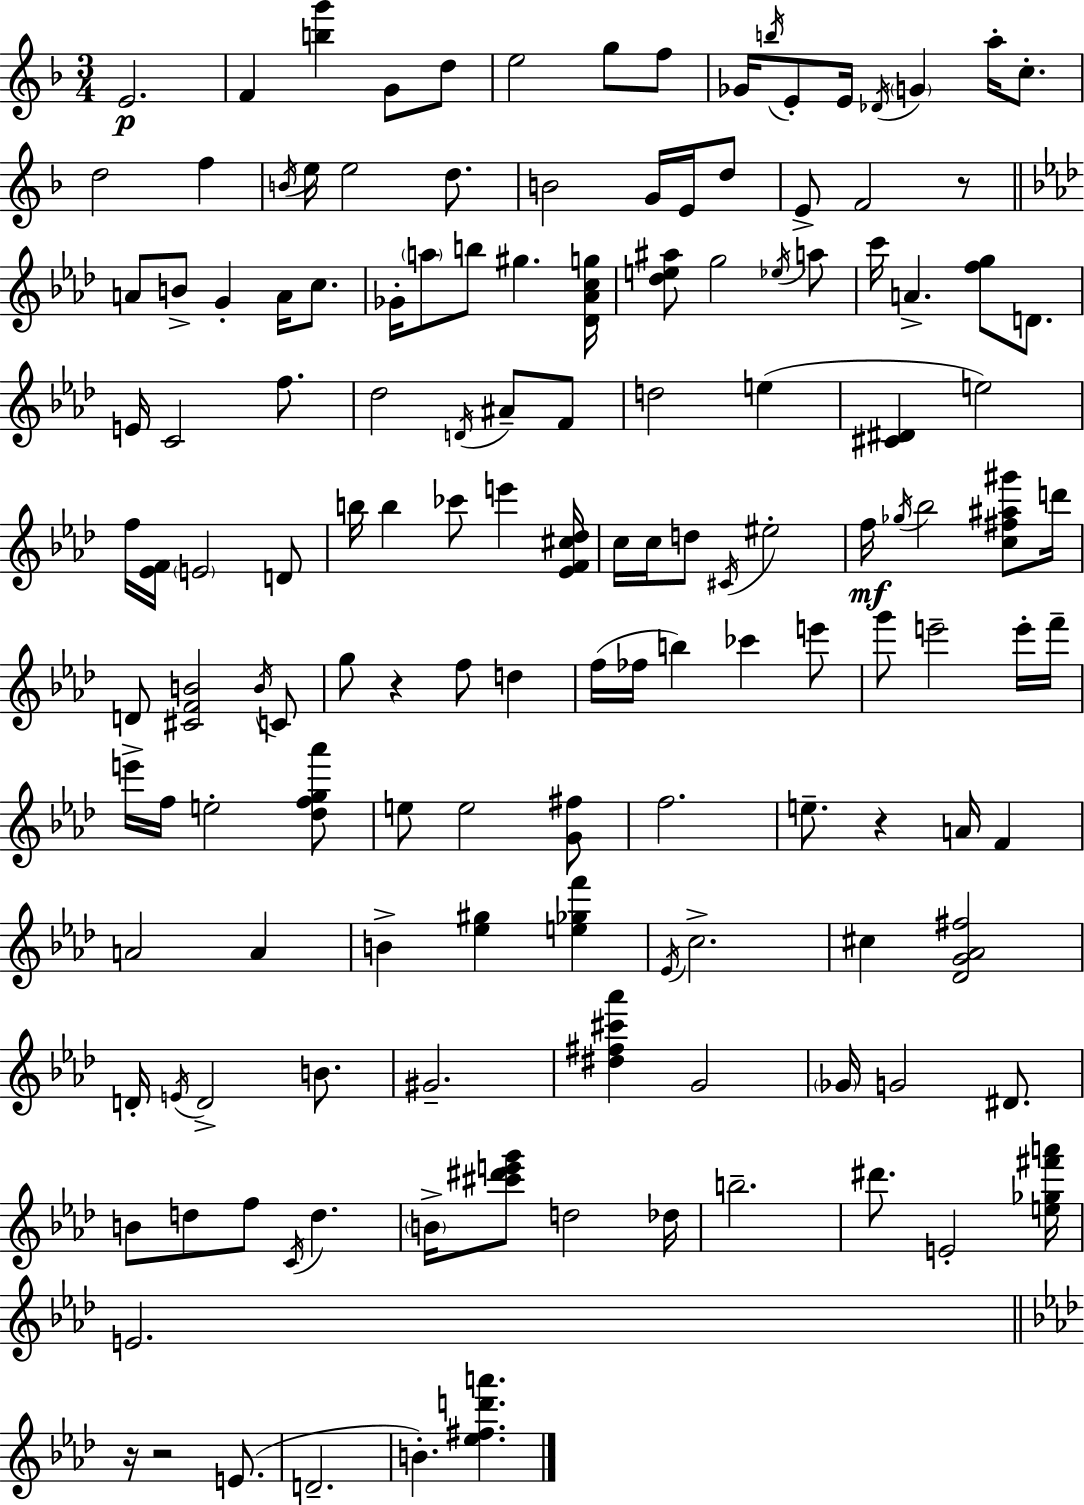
E4/h. F4/q [B5,G6]/q G4/e D5/e E5/h G5/e F5/e Gb4/s {B5/s} E4/e E4/s {Db4/s} G4/q A5/s C5/e. D5/h F5/q {B4/s} E5/s E5/h D5/e. B4/h G4/s E4/s D5/e E4/e F4/h R/e A4/e B4/e G4/q A4/s C5/e. Gb4/s A5/e B5/e G#5/q. [Db4,Ab4,C5,G5]/s [Db5,E5,A#5]/e G5/h {Eb5/s} A5/e C6/s A4/q. [F5,G5]/e D4/e. E4/s C4/h F5/e. Db5/h {D4/s} A#4/e F4/e D5/h E5/q [C#4,D#4]/q E5/h F5/s [Eb4,F4]/s E4/h D4/e B5/s B5/q Cb6/e E6/q [Eb4,F4,C#5,Db5]/s C5/s C5/s D5/e {C#4/s} E#5/h F5/s {Gb5/s} Bb5/h [C5,F#5,A#5,G#6]/e D6/s D4/e [C#4,F4,B4]/h {B4/s} C4/e G5/e R/q F5/e D5/q F5/s Fb5/s B5/q Cb6/q E6/e G6/e E6/h E6/s F6/s E6/s F5/s E5/h [Db5,F5,G5,Ab6]/e E5/e E5/h [G4,F#5]/e F5/h. E5/e. R/q A4/s F4/q A4/h A4/q B4/q [Eb5,G#5]/q [E5,Gb5,F6]/q {Eb4/s} C5/h. C#5/q [Db4,G4,Ab4,F#5]/h D4/s {E4/s} D4/h B4/e. G#4/h. [D#5,F#5,C#6,Ab6]/q G4/h Gb4/s G4/h D#4/e. B4/e D5/e F5/e {C4/s} D5/q. B4/s [C#6,D#6,E6,G6]/e D5/h Db5/s B5/h. D#6/e. E4/h [E5,Gb5,F#6,A6]/s E4/h. R/s R/h E4/e. D4/h. B4/q. [Eb5,F#5,D6,A6]/q.